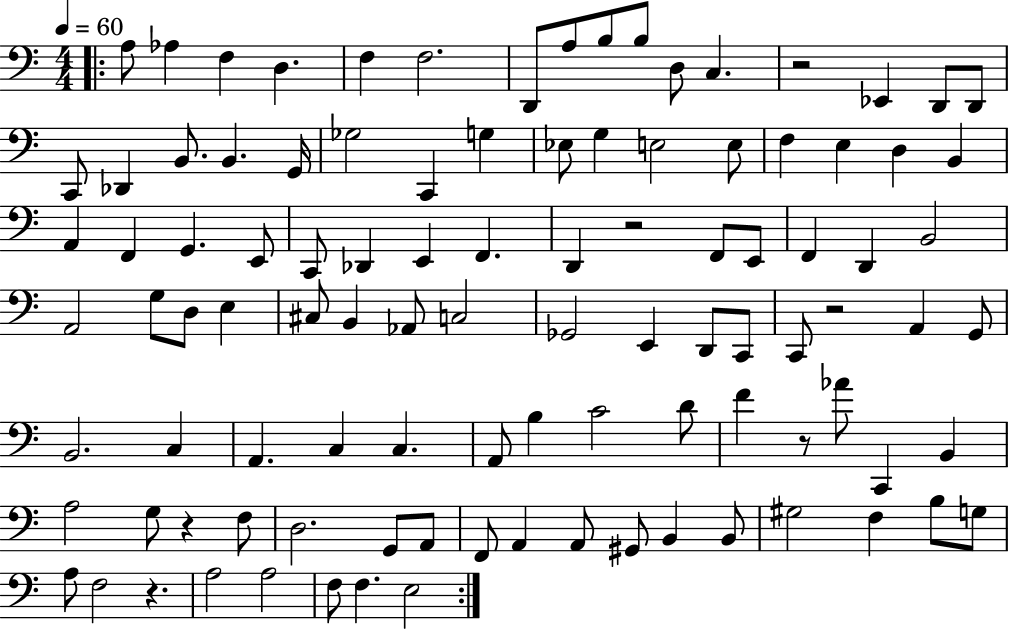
{
  \clef bass
  \numericTimeSignature
  \time 4/4
  \key c \major
  \tempo 4 = 60
  \repeat volta 2 { \bar ".|:" a8 aes4 f4 d4. | f4 f2. | d,8 a8 b8 b8 d8 c4. | r2 ees,4 d,8 d,8 | \break c,8 des,4 b,8. b,4. g,16 | ges2 c,4 g4 | ees8 g4 e2 e8 | f4 e4 d4 b,4 | \break a,4 f,4 g,4. e,8 | c,8 des,4 e,4 f,4. | d,4 r2 f,8 e,8 | f,4 d,4 b,2 | \break a,2 g8 d8 e4 | cis8 b,4 aes,8 c2 | ges,2 e,4 d,8 c,8 | c,8 r2 a,4 g,8 | \break b,2. c4 | a,4. c4 c4. | a,8 b4 c'2 d'8 | f'4 r8 aes'8 c,4 b,4 | \break a2 g8 r4 f8 | d2. g,8 a,8 | f,8 a,4 a,8 gis,8 b,4 b,8 | gis2 f4 b8 g8 | \break a8 f2 r4. | a2 a2 | f8 f4. e2 | }
}